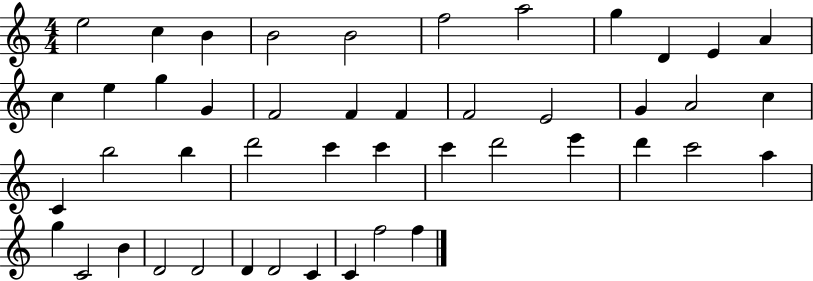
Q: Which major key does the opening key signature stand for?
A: C major